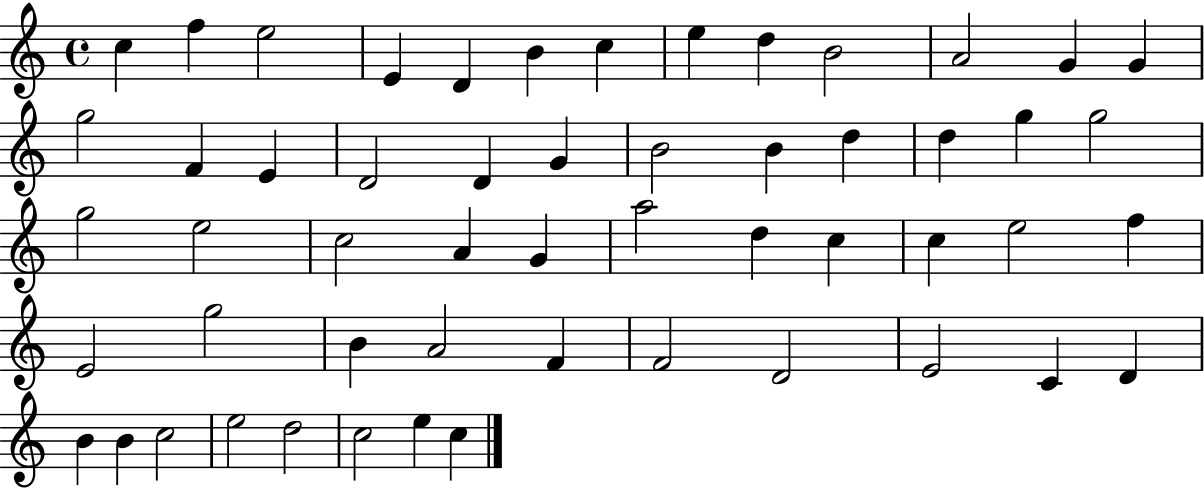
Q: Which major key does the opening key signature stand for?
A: C major